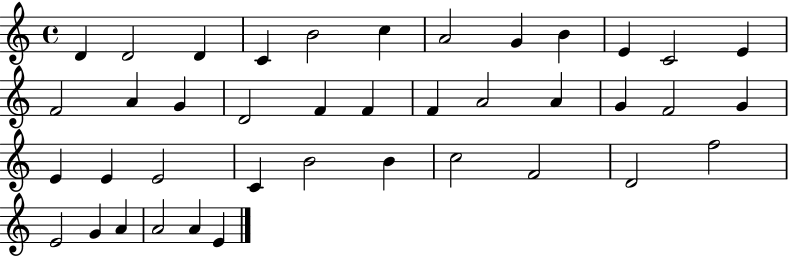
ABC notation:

X:1
T:
M:C
L:1/8
K:C
D2 D4 D2 | C2 B4 c2 | A4 G2 B2 | E2 C4 E2 |
F4 A2 G2 | D4 F2 F2 | F2 A4 A2 | G2 F4 G2 |
E2 E2 E4 | C2 B4 B2 | c4 F4 | D4 f4 |
E4 G2 A2 | A4 A2 E2 |]